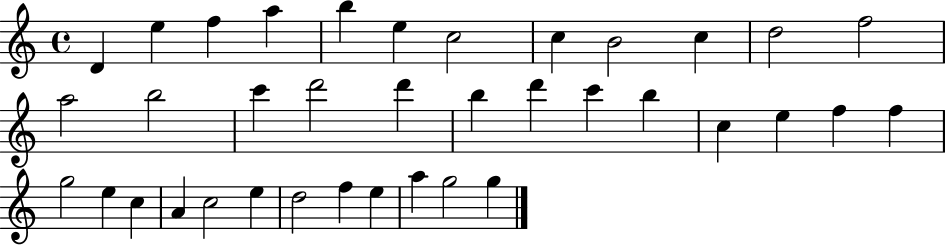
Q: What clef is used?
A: treble